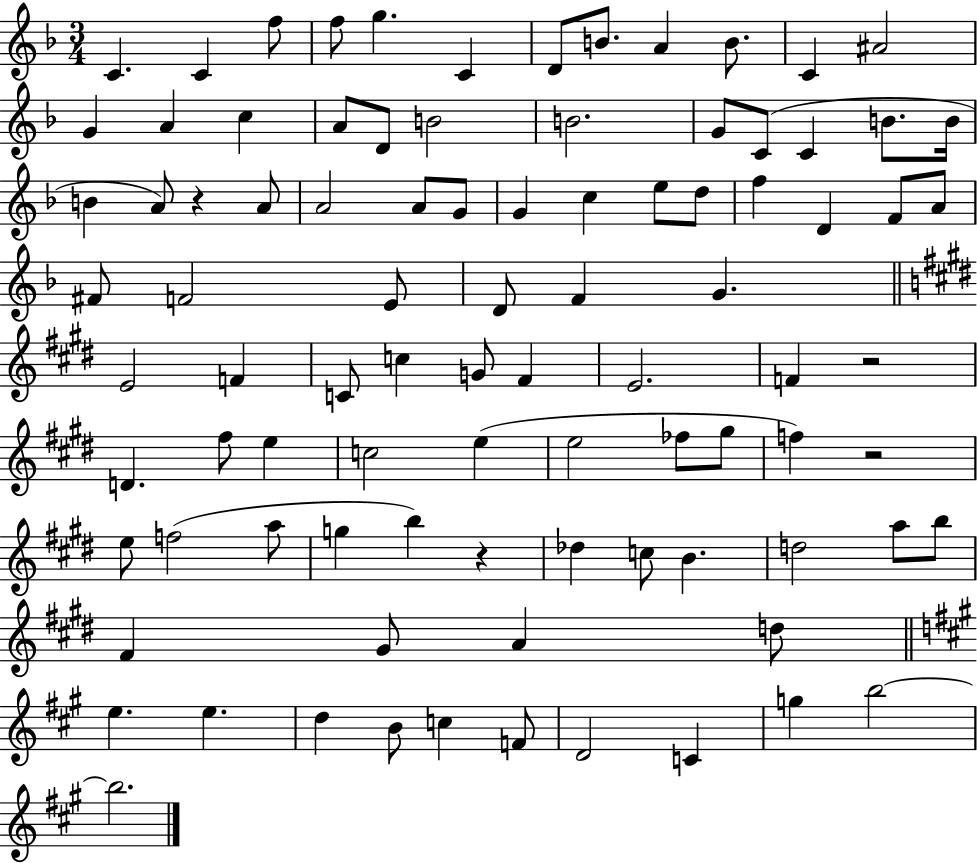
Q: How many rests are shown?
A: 4